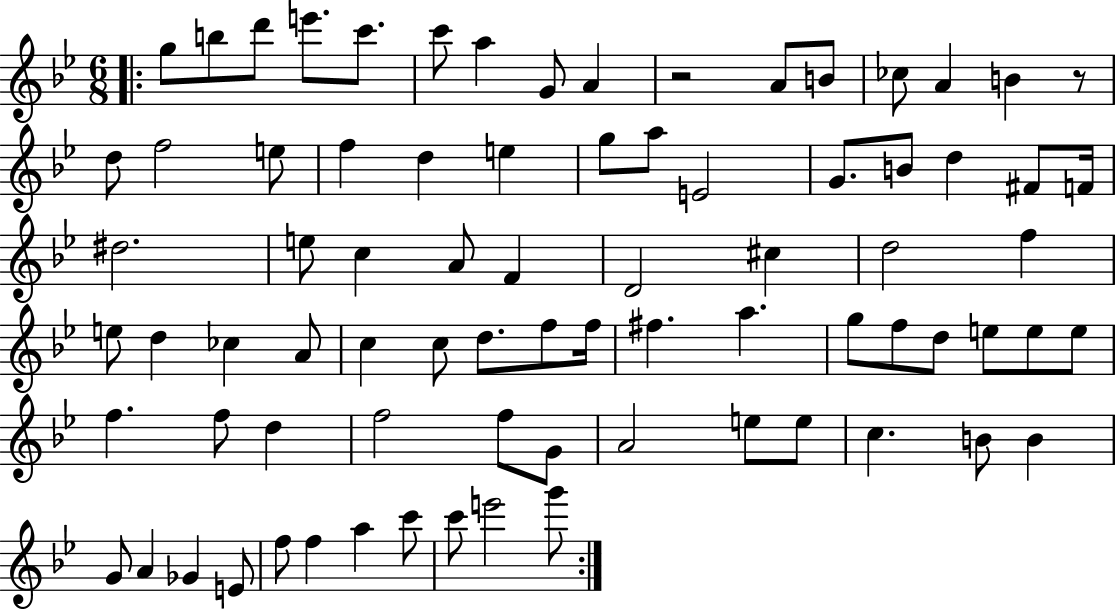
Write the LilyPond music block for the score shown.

{
  \clef treble
  \numericTimeSignature
  \time 6/8
  \key bes \major
  \repeat volta 2 { \bar ".|:" g''8 b''8 d'''8 e'''8. c'''8. | c'''8 a''4 g'8 a'4 | r2 a'8 b'8 | ces''8 a'4 b'4 r8 | \break d''8 f''2 e''8 | f''4 d''4 e''4 | g''8 a''8 e'2 | g'8. b'8 d''4 fis'8 f'16 | \break dis''2. | e''8 c''4 a'8 f'4 | d'2 cis''4 | d''2 f''4 | \break e''8 d''4 ces''4 a'8 | c''4 c''8 d''8. f''8 f''16 | fis''4. a''4. | g''8 f''8 d''8 e''8 e''8 e''8 | \break f''4. f''8 d''4 | f''2 f''8 g'8 | a'2 e''8 e''8 | c''4. b'8 b'4 | \break g'8 a'4 ges'4 e'8 | f''8 f''4 a''4 c'''8 | c'''8 e'''2 g'''8 | }
}